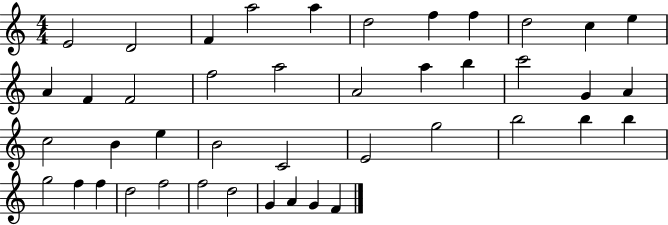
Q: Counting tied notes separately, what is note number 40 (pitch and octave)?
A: G4